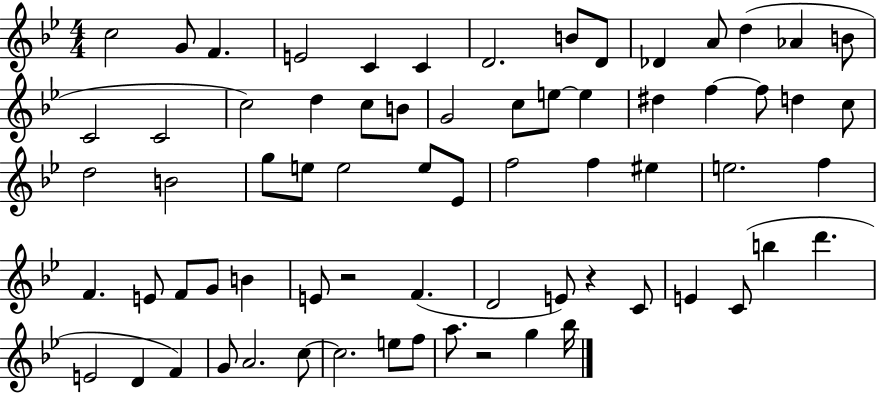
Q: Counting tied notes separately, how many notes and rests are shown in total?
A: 70